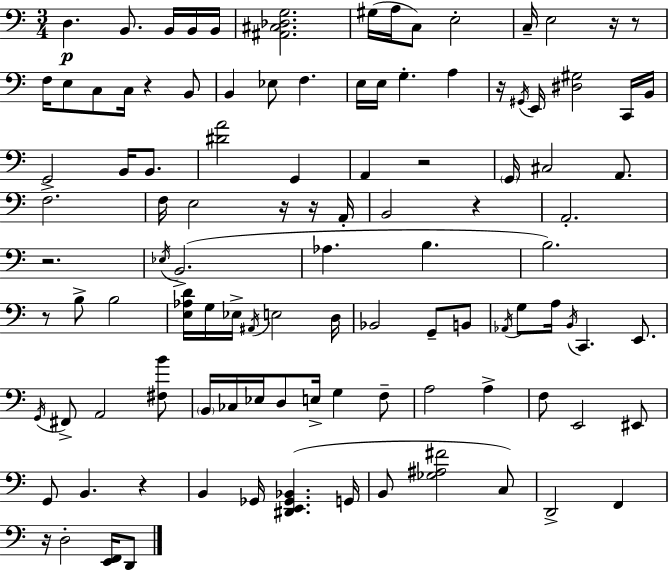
D3/q. B2/e. B2/s B2/s B2/s [A#2,C#3,Db3,G3]/h. G#3/s A3/s C3/e E3/h C3/s E3/h R/s R/e F3/s E3/e C3/e C3/s R/q B2/e B2/q Eb3/e F3/q. E3/s E3/s G3/q. A3/q R/s {G#2/s} E2/s [D#3,G#3]/h C2/s B2/s G2/h B2/s B2/e. [D#4,A4]/h G2/q A2/q R/h G2/s C#3/h A2/e. F3/h. F3/s E3/h R/s R/s A2/s B2/h R/q A2/h. R/h. {Eb3/s} B2/h. Ab3/q. B3/q. B3/h. R/e B3/e B3/h [E3,Ab3,D4]/s G3/s Eb3/s {A#2/s} E3/h D3/s Bb2/h G2/e B2/e {Ab2/s} G3/e A3/s {B2/s} C2/q. E2/e. {G2/s} F#2/e A2/h [F#3,B4]/e B2/s Cb3/s Eb3/s D3/e E3/s G3/q F3/e A3/h A3/q F3/e E2/h E#2/e G2/e B2/q. R/q B2/q Gb2/s [D#2,E2,Gb2,Bb2]/q. G2/s B2/e [Gb3,A#3,F#4]/h C3/e D2/h F2/q R/s D3/h [E2,F2]/s D2/e